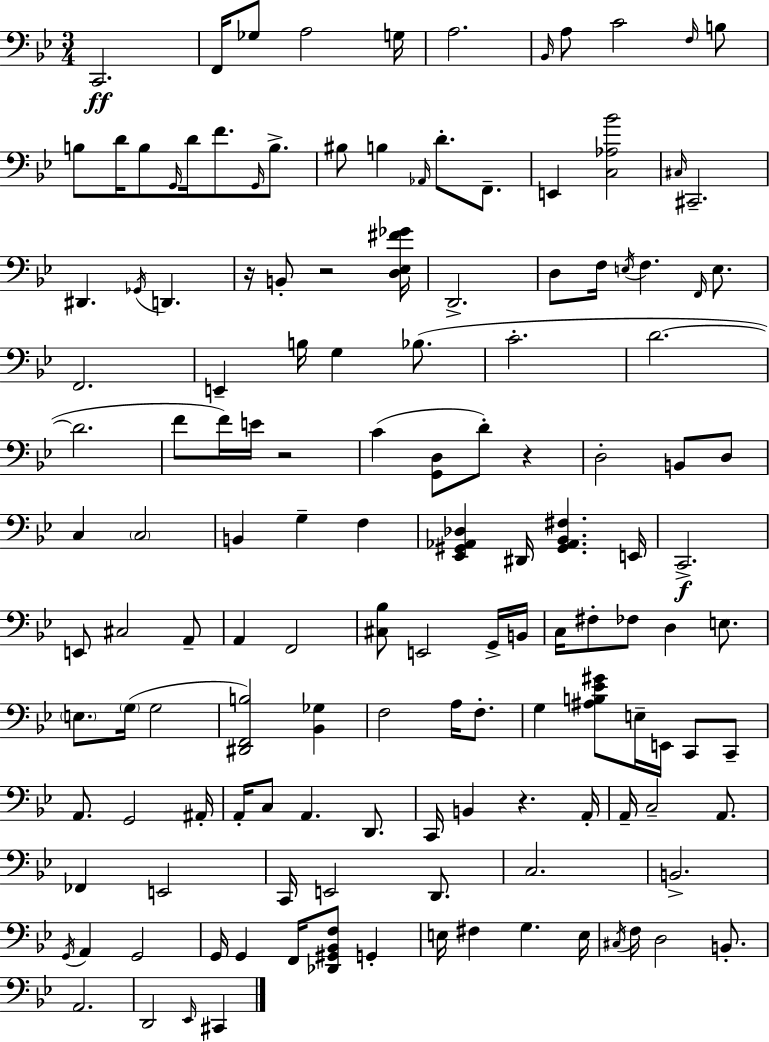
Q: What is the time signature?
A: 3/4